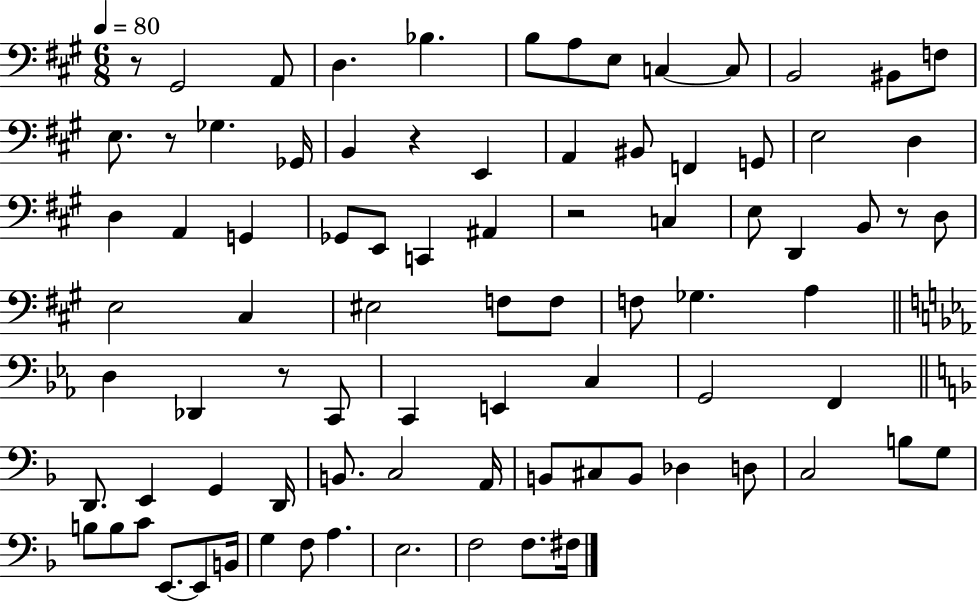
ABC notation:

X:1
T:
M:6/8
L:1/8
Q:1/4=80
K:A clef=bass
z G,,4 A,, | D,3 _B,3 | B, A, E, =C,2- =C, | B,,4 ^B,, =F, |
E,3/2 z _G,3 _G,,/2 | B,,2 z2 E,,2 | A,,2 ^B,, =F,,2 =G,, | E,4 D,2 |
D,2 A,,2 =G,,2 | _G,, E,, =C,,2 ^A,,2 | z4 =C,2 | E, D,,2 B,, z D, |
E,4 C,2 | ^E,4 =F, =F, | =F, _G,3 A,2 ||
K:Eb clef=bass
D,2 _D,,2 z C,, | C,,2 =E,,2 C,2 | G,,4 F,,2 ||
K:F clef=bass
D,,3/2 E,,2 G,,2 D,,/2 | =B,,3/2 C,4 A,,/2 | =B,, ^C, =B,, _D,2 =D, | C,4 =B, G, |
=B, =B, C E,,3/2- E,, =B,,/2 | G,2 F, A,3 | E,6 | F,4 F,3/2 ^F,/2 |]